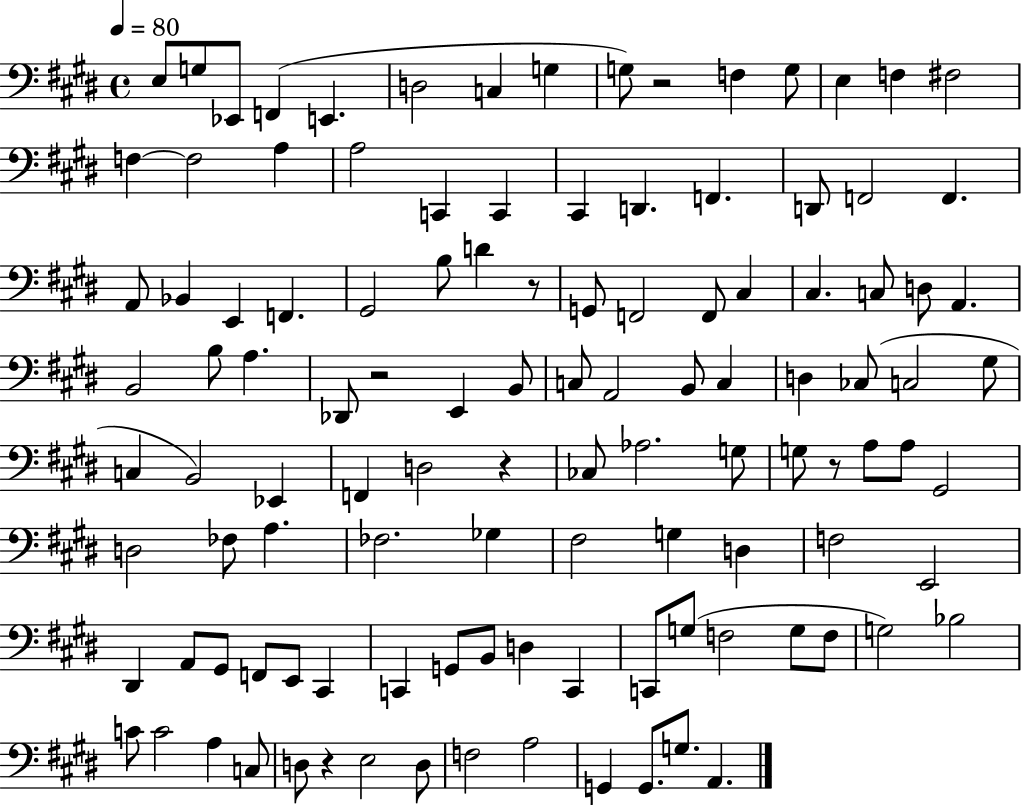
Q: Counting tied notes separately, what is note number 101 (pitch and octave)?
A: E3